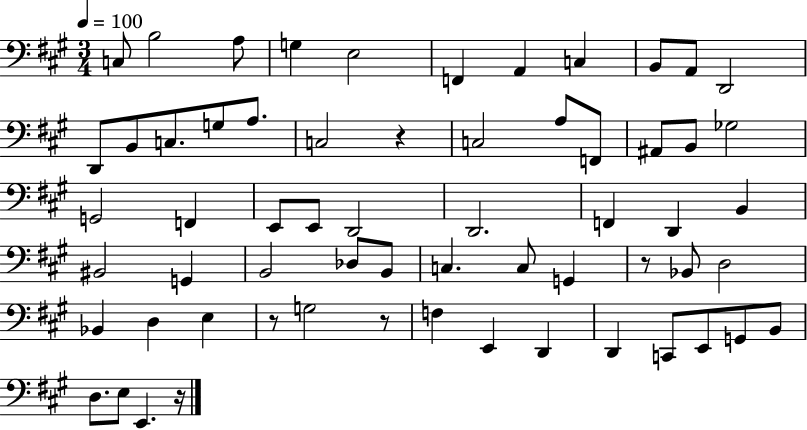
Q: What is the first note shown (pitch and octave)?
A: C3